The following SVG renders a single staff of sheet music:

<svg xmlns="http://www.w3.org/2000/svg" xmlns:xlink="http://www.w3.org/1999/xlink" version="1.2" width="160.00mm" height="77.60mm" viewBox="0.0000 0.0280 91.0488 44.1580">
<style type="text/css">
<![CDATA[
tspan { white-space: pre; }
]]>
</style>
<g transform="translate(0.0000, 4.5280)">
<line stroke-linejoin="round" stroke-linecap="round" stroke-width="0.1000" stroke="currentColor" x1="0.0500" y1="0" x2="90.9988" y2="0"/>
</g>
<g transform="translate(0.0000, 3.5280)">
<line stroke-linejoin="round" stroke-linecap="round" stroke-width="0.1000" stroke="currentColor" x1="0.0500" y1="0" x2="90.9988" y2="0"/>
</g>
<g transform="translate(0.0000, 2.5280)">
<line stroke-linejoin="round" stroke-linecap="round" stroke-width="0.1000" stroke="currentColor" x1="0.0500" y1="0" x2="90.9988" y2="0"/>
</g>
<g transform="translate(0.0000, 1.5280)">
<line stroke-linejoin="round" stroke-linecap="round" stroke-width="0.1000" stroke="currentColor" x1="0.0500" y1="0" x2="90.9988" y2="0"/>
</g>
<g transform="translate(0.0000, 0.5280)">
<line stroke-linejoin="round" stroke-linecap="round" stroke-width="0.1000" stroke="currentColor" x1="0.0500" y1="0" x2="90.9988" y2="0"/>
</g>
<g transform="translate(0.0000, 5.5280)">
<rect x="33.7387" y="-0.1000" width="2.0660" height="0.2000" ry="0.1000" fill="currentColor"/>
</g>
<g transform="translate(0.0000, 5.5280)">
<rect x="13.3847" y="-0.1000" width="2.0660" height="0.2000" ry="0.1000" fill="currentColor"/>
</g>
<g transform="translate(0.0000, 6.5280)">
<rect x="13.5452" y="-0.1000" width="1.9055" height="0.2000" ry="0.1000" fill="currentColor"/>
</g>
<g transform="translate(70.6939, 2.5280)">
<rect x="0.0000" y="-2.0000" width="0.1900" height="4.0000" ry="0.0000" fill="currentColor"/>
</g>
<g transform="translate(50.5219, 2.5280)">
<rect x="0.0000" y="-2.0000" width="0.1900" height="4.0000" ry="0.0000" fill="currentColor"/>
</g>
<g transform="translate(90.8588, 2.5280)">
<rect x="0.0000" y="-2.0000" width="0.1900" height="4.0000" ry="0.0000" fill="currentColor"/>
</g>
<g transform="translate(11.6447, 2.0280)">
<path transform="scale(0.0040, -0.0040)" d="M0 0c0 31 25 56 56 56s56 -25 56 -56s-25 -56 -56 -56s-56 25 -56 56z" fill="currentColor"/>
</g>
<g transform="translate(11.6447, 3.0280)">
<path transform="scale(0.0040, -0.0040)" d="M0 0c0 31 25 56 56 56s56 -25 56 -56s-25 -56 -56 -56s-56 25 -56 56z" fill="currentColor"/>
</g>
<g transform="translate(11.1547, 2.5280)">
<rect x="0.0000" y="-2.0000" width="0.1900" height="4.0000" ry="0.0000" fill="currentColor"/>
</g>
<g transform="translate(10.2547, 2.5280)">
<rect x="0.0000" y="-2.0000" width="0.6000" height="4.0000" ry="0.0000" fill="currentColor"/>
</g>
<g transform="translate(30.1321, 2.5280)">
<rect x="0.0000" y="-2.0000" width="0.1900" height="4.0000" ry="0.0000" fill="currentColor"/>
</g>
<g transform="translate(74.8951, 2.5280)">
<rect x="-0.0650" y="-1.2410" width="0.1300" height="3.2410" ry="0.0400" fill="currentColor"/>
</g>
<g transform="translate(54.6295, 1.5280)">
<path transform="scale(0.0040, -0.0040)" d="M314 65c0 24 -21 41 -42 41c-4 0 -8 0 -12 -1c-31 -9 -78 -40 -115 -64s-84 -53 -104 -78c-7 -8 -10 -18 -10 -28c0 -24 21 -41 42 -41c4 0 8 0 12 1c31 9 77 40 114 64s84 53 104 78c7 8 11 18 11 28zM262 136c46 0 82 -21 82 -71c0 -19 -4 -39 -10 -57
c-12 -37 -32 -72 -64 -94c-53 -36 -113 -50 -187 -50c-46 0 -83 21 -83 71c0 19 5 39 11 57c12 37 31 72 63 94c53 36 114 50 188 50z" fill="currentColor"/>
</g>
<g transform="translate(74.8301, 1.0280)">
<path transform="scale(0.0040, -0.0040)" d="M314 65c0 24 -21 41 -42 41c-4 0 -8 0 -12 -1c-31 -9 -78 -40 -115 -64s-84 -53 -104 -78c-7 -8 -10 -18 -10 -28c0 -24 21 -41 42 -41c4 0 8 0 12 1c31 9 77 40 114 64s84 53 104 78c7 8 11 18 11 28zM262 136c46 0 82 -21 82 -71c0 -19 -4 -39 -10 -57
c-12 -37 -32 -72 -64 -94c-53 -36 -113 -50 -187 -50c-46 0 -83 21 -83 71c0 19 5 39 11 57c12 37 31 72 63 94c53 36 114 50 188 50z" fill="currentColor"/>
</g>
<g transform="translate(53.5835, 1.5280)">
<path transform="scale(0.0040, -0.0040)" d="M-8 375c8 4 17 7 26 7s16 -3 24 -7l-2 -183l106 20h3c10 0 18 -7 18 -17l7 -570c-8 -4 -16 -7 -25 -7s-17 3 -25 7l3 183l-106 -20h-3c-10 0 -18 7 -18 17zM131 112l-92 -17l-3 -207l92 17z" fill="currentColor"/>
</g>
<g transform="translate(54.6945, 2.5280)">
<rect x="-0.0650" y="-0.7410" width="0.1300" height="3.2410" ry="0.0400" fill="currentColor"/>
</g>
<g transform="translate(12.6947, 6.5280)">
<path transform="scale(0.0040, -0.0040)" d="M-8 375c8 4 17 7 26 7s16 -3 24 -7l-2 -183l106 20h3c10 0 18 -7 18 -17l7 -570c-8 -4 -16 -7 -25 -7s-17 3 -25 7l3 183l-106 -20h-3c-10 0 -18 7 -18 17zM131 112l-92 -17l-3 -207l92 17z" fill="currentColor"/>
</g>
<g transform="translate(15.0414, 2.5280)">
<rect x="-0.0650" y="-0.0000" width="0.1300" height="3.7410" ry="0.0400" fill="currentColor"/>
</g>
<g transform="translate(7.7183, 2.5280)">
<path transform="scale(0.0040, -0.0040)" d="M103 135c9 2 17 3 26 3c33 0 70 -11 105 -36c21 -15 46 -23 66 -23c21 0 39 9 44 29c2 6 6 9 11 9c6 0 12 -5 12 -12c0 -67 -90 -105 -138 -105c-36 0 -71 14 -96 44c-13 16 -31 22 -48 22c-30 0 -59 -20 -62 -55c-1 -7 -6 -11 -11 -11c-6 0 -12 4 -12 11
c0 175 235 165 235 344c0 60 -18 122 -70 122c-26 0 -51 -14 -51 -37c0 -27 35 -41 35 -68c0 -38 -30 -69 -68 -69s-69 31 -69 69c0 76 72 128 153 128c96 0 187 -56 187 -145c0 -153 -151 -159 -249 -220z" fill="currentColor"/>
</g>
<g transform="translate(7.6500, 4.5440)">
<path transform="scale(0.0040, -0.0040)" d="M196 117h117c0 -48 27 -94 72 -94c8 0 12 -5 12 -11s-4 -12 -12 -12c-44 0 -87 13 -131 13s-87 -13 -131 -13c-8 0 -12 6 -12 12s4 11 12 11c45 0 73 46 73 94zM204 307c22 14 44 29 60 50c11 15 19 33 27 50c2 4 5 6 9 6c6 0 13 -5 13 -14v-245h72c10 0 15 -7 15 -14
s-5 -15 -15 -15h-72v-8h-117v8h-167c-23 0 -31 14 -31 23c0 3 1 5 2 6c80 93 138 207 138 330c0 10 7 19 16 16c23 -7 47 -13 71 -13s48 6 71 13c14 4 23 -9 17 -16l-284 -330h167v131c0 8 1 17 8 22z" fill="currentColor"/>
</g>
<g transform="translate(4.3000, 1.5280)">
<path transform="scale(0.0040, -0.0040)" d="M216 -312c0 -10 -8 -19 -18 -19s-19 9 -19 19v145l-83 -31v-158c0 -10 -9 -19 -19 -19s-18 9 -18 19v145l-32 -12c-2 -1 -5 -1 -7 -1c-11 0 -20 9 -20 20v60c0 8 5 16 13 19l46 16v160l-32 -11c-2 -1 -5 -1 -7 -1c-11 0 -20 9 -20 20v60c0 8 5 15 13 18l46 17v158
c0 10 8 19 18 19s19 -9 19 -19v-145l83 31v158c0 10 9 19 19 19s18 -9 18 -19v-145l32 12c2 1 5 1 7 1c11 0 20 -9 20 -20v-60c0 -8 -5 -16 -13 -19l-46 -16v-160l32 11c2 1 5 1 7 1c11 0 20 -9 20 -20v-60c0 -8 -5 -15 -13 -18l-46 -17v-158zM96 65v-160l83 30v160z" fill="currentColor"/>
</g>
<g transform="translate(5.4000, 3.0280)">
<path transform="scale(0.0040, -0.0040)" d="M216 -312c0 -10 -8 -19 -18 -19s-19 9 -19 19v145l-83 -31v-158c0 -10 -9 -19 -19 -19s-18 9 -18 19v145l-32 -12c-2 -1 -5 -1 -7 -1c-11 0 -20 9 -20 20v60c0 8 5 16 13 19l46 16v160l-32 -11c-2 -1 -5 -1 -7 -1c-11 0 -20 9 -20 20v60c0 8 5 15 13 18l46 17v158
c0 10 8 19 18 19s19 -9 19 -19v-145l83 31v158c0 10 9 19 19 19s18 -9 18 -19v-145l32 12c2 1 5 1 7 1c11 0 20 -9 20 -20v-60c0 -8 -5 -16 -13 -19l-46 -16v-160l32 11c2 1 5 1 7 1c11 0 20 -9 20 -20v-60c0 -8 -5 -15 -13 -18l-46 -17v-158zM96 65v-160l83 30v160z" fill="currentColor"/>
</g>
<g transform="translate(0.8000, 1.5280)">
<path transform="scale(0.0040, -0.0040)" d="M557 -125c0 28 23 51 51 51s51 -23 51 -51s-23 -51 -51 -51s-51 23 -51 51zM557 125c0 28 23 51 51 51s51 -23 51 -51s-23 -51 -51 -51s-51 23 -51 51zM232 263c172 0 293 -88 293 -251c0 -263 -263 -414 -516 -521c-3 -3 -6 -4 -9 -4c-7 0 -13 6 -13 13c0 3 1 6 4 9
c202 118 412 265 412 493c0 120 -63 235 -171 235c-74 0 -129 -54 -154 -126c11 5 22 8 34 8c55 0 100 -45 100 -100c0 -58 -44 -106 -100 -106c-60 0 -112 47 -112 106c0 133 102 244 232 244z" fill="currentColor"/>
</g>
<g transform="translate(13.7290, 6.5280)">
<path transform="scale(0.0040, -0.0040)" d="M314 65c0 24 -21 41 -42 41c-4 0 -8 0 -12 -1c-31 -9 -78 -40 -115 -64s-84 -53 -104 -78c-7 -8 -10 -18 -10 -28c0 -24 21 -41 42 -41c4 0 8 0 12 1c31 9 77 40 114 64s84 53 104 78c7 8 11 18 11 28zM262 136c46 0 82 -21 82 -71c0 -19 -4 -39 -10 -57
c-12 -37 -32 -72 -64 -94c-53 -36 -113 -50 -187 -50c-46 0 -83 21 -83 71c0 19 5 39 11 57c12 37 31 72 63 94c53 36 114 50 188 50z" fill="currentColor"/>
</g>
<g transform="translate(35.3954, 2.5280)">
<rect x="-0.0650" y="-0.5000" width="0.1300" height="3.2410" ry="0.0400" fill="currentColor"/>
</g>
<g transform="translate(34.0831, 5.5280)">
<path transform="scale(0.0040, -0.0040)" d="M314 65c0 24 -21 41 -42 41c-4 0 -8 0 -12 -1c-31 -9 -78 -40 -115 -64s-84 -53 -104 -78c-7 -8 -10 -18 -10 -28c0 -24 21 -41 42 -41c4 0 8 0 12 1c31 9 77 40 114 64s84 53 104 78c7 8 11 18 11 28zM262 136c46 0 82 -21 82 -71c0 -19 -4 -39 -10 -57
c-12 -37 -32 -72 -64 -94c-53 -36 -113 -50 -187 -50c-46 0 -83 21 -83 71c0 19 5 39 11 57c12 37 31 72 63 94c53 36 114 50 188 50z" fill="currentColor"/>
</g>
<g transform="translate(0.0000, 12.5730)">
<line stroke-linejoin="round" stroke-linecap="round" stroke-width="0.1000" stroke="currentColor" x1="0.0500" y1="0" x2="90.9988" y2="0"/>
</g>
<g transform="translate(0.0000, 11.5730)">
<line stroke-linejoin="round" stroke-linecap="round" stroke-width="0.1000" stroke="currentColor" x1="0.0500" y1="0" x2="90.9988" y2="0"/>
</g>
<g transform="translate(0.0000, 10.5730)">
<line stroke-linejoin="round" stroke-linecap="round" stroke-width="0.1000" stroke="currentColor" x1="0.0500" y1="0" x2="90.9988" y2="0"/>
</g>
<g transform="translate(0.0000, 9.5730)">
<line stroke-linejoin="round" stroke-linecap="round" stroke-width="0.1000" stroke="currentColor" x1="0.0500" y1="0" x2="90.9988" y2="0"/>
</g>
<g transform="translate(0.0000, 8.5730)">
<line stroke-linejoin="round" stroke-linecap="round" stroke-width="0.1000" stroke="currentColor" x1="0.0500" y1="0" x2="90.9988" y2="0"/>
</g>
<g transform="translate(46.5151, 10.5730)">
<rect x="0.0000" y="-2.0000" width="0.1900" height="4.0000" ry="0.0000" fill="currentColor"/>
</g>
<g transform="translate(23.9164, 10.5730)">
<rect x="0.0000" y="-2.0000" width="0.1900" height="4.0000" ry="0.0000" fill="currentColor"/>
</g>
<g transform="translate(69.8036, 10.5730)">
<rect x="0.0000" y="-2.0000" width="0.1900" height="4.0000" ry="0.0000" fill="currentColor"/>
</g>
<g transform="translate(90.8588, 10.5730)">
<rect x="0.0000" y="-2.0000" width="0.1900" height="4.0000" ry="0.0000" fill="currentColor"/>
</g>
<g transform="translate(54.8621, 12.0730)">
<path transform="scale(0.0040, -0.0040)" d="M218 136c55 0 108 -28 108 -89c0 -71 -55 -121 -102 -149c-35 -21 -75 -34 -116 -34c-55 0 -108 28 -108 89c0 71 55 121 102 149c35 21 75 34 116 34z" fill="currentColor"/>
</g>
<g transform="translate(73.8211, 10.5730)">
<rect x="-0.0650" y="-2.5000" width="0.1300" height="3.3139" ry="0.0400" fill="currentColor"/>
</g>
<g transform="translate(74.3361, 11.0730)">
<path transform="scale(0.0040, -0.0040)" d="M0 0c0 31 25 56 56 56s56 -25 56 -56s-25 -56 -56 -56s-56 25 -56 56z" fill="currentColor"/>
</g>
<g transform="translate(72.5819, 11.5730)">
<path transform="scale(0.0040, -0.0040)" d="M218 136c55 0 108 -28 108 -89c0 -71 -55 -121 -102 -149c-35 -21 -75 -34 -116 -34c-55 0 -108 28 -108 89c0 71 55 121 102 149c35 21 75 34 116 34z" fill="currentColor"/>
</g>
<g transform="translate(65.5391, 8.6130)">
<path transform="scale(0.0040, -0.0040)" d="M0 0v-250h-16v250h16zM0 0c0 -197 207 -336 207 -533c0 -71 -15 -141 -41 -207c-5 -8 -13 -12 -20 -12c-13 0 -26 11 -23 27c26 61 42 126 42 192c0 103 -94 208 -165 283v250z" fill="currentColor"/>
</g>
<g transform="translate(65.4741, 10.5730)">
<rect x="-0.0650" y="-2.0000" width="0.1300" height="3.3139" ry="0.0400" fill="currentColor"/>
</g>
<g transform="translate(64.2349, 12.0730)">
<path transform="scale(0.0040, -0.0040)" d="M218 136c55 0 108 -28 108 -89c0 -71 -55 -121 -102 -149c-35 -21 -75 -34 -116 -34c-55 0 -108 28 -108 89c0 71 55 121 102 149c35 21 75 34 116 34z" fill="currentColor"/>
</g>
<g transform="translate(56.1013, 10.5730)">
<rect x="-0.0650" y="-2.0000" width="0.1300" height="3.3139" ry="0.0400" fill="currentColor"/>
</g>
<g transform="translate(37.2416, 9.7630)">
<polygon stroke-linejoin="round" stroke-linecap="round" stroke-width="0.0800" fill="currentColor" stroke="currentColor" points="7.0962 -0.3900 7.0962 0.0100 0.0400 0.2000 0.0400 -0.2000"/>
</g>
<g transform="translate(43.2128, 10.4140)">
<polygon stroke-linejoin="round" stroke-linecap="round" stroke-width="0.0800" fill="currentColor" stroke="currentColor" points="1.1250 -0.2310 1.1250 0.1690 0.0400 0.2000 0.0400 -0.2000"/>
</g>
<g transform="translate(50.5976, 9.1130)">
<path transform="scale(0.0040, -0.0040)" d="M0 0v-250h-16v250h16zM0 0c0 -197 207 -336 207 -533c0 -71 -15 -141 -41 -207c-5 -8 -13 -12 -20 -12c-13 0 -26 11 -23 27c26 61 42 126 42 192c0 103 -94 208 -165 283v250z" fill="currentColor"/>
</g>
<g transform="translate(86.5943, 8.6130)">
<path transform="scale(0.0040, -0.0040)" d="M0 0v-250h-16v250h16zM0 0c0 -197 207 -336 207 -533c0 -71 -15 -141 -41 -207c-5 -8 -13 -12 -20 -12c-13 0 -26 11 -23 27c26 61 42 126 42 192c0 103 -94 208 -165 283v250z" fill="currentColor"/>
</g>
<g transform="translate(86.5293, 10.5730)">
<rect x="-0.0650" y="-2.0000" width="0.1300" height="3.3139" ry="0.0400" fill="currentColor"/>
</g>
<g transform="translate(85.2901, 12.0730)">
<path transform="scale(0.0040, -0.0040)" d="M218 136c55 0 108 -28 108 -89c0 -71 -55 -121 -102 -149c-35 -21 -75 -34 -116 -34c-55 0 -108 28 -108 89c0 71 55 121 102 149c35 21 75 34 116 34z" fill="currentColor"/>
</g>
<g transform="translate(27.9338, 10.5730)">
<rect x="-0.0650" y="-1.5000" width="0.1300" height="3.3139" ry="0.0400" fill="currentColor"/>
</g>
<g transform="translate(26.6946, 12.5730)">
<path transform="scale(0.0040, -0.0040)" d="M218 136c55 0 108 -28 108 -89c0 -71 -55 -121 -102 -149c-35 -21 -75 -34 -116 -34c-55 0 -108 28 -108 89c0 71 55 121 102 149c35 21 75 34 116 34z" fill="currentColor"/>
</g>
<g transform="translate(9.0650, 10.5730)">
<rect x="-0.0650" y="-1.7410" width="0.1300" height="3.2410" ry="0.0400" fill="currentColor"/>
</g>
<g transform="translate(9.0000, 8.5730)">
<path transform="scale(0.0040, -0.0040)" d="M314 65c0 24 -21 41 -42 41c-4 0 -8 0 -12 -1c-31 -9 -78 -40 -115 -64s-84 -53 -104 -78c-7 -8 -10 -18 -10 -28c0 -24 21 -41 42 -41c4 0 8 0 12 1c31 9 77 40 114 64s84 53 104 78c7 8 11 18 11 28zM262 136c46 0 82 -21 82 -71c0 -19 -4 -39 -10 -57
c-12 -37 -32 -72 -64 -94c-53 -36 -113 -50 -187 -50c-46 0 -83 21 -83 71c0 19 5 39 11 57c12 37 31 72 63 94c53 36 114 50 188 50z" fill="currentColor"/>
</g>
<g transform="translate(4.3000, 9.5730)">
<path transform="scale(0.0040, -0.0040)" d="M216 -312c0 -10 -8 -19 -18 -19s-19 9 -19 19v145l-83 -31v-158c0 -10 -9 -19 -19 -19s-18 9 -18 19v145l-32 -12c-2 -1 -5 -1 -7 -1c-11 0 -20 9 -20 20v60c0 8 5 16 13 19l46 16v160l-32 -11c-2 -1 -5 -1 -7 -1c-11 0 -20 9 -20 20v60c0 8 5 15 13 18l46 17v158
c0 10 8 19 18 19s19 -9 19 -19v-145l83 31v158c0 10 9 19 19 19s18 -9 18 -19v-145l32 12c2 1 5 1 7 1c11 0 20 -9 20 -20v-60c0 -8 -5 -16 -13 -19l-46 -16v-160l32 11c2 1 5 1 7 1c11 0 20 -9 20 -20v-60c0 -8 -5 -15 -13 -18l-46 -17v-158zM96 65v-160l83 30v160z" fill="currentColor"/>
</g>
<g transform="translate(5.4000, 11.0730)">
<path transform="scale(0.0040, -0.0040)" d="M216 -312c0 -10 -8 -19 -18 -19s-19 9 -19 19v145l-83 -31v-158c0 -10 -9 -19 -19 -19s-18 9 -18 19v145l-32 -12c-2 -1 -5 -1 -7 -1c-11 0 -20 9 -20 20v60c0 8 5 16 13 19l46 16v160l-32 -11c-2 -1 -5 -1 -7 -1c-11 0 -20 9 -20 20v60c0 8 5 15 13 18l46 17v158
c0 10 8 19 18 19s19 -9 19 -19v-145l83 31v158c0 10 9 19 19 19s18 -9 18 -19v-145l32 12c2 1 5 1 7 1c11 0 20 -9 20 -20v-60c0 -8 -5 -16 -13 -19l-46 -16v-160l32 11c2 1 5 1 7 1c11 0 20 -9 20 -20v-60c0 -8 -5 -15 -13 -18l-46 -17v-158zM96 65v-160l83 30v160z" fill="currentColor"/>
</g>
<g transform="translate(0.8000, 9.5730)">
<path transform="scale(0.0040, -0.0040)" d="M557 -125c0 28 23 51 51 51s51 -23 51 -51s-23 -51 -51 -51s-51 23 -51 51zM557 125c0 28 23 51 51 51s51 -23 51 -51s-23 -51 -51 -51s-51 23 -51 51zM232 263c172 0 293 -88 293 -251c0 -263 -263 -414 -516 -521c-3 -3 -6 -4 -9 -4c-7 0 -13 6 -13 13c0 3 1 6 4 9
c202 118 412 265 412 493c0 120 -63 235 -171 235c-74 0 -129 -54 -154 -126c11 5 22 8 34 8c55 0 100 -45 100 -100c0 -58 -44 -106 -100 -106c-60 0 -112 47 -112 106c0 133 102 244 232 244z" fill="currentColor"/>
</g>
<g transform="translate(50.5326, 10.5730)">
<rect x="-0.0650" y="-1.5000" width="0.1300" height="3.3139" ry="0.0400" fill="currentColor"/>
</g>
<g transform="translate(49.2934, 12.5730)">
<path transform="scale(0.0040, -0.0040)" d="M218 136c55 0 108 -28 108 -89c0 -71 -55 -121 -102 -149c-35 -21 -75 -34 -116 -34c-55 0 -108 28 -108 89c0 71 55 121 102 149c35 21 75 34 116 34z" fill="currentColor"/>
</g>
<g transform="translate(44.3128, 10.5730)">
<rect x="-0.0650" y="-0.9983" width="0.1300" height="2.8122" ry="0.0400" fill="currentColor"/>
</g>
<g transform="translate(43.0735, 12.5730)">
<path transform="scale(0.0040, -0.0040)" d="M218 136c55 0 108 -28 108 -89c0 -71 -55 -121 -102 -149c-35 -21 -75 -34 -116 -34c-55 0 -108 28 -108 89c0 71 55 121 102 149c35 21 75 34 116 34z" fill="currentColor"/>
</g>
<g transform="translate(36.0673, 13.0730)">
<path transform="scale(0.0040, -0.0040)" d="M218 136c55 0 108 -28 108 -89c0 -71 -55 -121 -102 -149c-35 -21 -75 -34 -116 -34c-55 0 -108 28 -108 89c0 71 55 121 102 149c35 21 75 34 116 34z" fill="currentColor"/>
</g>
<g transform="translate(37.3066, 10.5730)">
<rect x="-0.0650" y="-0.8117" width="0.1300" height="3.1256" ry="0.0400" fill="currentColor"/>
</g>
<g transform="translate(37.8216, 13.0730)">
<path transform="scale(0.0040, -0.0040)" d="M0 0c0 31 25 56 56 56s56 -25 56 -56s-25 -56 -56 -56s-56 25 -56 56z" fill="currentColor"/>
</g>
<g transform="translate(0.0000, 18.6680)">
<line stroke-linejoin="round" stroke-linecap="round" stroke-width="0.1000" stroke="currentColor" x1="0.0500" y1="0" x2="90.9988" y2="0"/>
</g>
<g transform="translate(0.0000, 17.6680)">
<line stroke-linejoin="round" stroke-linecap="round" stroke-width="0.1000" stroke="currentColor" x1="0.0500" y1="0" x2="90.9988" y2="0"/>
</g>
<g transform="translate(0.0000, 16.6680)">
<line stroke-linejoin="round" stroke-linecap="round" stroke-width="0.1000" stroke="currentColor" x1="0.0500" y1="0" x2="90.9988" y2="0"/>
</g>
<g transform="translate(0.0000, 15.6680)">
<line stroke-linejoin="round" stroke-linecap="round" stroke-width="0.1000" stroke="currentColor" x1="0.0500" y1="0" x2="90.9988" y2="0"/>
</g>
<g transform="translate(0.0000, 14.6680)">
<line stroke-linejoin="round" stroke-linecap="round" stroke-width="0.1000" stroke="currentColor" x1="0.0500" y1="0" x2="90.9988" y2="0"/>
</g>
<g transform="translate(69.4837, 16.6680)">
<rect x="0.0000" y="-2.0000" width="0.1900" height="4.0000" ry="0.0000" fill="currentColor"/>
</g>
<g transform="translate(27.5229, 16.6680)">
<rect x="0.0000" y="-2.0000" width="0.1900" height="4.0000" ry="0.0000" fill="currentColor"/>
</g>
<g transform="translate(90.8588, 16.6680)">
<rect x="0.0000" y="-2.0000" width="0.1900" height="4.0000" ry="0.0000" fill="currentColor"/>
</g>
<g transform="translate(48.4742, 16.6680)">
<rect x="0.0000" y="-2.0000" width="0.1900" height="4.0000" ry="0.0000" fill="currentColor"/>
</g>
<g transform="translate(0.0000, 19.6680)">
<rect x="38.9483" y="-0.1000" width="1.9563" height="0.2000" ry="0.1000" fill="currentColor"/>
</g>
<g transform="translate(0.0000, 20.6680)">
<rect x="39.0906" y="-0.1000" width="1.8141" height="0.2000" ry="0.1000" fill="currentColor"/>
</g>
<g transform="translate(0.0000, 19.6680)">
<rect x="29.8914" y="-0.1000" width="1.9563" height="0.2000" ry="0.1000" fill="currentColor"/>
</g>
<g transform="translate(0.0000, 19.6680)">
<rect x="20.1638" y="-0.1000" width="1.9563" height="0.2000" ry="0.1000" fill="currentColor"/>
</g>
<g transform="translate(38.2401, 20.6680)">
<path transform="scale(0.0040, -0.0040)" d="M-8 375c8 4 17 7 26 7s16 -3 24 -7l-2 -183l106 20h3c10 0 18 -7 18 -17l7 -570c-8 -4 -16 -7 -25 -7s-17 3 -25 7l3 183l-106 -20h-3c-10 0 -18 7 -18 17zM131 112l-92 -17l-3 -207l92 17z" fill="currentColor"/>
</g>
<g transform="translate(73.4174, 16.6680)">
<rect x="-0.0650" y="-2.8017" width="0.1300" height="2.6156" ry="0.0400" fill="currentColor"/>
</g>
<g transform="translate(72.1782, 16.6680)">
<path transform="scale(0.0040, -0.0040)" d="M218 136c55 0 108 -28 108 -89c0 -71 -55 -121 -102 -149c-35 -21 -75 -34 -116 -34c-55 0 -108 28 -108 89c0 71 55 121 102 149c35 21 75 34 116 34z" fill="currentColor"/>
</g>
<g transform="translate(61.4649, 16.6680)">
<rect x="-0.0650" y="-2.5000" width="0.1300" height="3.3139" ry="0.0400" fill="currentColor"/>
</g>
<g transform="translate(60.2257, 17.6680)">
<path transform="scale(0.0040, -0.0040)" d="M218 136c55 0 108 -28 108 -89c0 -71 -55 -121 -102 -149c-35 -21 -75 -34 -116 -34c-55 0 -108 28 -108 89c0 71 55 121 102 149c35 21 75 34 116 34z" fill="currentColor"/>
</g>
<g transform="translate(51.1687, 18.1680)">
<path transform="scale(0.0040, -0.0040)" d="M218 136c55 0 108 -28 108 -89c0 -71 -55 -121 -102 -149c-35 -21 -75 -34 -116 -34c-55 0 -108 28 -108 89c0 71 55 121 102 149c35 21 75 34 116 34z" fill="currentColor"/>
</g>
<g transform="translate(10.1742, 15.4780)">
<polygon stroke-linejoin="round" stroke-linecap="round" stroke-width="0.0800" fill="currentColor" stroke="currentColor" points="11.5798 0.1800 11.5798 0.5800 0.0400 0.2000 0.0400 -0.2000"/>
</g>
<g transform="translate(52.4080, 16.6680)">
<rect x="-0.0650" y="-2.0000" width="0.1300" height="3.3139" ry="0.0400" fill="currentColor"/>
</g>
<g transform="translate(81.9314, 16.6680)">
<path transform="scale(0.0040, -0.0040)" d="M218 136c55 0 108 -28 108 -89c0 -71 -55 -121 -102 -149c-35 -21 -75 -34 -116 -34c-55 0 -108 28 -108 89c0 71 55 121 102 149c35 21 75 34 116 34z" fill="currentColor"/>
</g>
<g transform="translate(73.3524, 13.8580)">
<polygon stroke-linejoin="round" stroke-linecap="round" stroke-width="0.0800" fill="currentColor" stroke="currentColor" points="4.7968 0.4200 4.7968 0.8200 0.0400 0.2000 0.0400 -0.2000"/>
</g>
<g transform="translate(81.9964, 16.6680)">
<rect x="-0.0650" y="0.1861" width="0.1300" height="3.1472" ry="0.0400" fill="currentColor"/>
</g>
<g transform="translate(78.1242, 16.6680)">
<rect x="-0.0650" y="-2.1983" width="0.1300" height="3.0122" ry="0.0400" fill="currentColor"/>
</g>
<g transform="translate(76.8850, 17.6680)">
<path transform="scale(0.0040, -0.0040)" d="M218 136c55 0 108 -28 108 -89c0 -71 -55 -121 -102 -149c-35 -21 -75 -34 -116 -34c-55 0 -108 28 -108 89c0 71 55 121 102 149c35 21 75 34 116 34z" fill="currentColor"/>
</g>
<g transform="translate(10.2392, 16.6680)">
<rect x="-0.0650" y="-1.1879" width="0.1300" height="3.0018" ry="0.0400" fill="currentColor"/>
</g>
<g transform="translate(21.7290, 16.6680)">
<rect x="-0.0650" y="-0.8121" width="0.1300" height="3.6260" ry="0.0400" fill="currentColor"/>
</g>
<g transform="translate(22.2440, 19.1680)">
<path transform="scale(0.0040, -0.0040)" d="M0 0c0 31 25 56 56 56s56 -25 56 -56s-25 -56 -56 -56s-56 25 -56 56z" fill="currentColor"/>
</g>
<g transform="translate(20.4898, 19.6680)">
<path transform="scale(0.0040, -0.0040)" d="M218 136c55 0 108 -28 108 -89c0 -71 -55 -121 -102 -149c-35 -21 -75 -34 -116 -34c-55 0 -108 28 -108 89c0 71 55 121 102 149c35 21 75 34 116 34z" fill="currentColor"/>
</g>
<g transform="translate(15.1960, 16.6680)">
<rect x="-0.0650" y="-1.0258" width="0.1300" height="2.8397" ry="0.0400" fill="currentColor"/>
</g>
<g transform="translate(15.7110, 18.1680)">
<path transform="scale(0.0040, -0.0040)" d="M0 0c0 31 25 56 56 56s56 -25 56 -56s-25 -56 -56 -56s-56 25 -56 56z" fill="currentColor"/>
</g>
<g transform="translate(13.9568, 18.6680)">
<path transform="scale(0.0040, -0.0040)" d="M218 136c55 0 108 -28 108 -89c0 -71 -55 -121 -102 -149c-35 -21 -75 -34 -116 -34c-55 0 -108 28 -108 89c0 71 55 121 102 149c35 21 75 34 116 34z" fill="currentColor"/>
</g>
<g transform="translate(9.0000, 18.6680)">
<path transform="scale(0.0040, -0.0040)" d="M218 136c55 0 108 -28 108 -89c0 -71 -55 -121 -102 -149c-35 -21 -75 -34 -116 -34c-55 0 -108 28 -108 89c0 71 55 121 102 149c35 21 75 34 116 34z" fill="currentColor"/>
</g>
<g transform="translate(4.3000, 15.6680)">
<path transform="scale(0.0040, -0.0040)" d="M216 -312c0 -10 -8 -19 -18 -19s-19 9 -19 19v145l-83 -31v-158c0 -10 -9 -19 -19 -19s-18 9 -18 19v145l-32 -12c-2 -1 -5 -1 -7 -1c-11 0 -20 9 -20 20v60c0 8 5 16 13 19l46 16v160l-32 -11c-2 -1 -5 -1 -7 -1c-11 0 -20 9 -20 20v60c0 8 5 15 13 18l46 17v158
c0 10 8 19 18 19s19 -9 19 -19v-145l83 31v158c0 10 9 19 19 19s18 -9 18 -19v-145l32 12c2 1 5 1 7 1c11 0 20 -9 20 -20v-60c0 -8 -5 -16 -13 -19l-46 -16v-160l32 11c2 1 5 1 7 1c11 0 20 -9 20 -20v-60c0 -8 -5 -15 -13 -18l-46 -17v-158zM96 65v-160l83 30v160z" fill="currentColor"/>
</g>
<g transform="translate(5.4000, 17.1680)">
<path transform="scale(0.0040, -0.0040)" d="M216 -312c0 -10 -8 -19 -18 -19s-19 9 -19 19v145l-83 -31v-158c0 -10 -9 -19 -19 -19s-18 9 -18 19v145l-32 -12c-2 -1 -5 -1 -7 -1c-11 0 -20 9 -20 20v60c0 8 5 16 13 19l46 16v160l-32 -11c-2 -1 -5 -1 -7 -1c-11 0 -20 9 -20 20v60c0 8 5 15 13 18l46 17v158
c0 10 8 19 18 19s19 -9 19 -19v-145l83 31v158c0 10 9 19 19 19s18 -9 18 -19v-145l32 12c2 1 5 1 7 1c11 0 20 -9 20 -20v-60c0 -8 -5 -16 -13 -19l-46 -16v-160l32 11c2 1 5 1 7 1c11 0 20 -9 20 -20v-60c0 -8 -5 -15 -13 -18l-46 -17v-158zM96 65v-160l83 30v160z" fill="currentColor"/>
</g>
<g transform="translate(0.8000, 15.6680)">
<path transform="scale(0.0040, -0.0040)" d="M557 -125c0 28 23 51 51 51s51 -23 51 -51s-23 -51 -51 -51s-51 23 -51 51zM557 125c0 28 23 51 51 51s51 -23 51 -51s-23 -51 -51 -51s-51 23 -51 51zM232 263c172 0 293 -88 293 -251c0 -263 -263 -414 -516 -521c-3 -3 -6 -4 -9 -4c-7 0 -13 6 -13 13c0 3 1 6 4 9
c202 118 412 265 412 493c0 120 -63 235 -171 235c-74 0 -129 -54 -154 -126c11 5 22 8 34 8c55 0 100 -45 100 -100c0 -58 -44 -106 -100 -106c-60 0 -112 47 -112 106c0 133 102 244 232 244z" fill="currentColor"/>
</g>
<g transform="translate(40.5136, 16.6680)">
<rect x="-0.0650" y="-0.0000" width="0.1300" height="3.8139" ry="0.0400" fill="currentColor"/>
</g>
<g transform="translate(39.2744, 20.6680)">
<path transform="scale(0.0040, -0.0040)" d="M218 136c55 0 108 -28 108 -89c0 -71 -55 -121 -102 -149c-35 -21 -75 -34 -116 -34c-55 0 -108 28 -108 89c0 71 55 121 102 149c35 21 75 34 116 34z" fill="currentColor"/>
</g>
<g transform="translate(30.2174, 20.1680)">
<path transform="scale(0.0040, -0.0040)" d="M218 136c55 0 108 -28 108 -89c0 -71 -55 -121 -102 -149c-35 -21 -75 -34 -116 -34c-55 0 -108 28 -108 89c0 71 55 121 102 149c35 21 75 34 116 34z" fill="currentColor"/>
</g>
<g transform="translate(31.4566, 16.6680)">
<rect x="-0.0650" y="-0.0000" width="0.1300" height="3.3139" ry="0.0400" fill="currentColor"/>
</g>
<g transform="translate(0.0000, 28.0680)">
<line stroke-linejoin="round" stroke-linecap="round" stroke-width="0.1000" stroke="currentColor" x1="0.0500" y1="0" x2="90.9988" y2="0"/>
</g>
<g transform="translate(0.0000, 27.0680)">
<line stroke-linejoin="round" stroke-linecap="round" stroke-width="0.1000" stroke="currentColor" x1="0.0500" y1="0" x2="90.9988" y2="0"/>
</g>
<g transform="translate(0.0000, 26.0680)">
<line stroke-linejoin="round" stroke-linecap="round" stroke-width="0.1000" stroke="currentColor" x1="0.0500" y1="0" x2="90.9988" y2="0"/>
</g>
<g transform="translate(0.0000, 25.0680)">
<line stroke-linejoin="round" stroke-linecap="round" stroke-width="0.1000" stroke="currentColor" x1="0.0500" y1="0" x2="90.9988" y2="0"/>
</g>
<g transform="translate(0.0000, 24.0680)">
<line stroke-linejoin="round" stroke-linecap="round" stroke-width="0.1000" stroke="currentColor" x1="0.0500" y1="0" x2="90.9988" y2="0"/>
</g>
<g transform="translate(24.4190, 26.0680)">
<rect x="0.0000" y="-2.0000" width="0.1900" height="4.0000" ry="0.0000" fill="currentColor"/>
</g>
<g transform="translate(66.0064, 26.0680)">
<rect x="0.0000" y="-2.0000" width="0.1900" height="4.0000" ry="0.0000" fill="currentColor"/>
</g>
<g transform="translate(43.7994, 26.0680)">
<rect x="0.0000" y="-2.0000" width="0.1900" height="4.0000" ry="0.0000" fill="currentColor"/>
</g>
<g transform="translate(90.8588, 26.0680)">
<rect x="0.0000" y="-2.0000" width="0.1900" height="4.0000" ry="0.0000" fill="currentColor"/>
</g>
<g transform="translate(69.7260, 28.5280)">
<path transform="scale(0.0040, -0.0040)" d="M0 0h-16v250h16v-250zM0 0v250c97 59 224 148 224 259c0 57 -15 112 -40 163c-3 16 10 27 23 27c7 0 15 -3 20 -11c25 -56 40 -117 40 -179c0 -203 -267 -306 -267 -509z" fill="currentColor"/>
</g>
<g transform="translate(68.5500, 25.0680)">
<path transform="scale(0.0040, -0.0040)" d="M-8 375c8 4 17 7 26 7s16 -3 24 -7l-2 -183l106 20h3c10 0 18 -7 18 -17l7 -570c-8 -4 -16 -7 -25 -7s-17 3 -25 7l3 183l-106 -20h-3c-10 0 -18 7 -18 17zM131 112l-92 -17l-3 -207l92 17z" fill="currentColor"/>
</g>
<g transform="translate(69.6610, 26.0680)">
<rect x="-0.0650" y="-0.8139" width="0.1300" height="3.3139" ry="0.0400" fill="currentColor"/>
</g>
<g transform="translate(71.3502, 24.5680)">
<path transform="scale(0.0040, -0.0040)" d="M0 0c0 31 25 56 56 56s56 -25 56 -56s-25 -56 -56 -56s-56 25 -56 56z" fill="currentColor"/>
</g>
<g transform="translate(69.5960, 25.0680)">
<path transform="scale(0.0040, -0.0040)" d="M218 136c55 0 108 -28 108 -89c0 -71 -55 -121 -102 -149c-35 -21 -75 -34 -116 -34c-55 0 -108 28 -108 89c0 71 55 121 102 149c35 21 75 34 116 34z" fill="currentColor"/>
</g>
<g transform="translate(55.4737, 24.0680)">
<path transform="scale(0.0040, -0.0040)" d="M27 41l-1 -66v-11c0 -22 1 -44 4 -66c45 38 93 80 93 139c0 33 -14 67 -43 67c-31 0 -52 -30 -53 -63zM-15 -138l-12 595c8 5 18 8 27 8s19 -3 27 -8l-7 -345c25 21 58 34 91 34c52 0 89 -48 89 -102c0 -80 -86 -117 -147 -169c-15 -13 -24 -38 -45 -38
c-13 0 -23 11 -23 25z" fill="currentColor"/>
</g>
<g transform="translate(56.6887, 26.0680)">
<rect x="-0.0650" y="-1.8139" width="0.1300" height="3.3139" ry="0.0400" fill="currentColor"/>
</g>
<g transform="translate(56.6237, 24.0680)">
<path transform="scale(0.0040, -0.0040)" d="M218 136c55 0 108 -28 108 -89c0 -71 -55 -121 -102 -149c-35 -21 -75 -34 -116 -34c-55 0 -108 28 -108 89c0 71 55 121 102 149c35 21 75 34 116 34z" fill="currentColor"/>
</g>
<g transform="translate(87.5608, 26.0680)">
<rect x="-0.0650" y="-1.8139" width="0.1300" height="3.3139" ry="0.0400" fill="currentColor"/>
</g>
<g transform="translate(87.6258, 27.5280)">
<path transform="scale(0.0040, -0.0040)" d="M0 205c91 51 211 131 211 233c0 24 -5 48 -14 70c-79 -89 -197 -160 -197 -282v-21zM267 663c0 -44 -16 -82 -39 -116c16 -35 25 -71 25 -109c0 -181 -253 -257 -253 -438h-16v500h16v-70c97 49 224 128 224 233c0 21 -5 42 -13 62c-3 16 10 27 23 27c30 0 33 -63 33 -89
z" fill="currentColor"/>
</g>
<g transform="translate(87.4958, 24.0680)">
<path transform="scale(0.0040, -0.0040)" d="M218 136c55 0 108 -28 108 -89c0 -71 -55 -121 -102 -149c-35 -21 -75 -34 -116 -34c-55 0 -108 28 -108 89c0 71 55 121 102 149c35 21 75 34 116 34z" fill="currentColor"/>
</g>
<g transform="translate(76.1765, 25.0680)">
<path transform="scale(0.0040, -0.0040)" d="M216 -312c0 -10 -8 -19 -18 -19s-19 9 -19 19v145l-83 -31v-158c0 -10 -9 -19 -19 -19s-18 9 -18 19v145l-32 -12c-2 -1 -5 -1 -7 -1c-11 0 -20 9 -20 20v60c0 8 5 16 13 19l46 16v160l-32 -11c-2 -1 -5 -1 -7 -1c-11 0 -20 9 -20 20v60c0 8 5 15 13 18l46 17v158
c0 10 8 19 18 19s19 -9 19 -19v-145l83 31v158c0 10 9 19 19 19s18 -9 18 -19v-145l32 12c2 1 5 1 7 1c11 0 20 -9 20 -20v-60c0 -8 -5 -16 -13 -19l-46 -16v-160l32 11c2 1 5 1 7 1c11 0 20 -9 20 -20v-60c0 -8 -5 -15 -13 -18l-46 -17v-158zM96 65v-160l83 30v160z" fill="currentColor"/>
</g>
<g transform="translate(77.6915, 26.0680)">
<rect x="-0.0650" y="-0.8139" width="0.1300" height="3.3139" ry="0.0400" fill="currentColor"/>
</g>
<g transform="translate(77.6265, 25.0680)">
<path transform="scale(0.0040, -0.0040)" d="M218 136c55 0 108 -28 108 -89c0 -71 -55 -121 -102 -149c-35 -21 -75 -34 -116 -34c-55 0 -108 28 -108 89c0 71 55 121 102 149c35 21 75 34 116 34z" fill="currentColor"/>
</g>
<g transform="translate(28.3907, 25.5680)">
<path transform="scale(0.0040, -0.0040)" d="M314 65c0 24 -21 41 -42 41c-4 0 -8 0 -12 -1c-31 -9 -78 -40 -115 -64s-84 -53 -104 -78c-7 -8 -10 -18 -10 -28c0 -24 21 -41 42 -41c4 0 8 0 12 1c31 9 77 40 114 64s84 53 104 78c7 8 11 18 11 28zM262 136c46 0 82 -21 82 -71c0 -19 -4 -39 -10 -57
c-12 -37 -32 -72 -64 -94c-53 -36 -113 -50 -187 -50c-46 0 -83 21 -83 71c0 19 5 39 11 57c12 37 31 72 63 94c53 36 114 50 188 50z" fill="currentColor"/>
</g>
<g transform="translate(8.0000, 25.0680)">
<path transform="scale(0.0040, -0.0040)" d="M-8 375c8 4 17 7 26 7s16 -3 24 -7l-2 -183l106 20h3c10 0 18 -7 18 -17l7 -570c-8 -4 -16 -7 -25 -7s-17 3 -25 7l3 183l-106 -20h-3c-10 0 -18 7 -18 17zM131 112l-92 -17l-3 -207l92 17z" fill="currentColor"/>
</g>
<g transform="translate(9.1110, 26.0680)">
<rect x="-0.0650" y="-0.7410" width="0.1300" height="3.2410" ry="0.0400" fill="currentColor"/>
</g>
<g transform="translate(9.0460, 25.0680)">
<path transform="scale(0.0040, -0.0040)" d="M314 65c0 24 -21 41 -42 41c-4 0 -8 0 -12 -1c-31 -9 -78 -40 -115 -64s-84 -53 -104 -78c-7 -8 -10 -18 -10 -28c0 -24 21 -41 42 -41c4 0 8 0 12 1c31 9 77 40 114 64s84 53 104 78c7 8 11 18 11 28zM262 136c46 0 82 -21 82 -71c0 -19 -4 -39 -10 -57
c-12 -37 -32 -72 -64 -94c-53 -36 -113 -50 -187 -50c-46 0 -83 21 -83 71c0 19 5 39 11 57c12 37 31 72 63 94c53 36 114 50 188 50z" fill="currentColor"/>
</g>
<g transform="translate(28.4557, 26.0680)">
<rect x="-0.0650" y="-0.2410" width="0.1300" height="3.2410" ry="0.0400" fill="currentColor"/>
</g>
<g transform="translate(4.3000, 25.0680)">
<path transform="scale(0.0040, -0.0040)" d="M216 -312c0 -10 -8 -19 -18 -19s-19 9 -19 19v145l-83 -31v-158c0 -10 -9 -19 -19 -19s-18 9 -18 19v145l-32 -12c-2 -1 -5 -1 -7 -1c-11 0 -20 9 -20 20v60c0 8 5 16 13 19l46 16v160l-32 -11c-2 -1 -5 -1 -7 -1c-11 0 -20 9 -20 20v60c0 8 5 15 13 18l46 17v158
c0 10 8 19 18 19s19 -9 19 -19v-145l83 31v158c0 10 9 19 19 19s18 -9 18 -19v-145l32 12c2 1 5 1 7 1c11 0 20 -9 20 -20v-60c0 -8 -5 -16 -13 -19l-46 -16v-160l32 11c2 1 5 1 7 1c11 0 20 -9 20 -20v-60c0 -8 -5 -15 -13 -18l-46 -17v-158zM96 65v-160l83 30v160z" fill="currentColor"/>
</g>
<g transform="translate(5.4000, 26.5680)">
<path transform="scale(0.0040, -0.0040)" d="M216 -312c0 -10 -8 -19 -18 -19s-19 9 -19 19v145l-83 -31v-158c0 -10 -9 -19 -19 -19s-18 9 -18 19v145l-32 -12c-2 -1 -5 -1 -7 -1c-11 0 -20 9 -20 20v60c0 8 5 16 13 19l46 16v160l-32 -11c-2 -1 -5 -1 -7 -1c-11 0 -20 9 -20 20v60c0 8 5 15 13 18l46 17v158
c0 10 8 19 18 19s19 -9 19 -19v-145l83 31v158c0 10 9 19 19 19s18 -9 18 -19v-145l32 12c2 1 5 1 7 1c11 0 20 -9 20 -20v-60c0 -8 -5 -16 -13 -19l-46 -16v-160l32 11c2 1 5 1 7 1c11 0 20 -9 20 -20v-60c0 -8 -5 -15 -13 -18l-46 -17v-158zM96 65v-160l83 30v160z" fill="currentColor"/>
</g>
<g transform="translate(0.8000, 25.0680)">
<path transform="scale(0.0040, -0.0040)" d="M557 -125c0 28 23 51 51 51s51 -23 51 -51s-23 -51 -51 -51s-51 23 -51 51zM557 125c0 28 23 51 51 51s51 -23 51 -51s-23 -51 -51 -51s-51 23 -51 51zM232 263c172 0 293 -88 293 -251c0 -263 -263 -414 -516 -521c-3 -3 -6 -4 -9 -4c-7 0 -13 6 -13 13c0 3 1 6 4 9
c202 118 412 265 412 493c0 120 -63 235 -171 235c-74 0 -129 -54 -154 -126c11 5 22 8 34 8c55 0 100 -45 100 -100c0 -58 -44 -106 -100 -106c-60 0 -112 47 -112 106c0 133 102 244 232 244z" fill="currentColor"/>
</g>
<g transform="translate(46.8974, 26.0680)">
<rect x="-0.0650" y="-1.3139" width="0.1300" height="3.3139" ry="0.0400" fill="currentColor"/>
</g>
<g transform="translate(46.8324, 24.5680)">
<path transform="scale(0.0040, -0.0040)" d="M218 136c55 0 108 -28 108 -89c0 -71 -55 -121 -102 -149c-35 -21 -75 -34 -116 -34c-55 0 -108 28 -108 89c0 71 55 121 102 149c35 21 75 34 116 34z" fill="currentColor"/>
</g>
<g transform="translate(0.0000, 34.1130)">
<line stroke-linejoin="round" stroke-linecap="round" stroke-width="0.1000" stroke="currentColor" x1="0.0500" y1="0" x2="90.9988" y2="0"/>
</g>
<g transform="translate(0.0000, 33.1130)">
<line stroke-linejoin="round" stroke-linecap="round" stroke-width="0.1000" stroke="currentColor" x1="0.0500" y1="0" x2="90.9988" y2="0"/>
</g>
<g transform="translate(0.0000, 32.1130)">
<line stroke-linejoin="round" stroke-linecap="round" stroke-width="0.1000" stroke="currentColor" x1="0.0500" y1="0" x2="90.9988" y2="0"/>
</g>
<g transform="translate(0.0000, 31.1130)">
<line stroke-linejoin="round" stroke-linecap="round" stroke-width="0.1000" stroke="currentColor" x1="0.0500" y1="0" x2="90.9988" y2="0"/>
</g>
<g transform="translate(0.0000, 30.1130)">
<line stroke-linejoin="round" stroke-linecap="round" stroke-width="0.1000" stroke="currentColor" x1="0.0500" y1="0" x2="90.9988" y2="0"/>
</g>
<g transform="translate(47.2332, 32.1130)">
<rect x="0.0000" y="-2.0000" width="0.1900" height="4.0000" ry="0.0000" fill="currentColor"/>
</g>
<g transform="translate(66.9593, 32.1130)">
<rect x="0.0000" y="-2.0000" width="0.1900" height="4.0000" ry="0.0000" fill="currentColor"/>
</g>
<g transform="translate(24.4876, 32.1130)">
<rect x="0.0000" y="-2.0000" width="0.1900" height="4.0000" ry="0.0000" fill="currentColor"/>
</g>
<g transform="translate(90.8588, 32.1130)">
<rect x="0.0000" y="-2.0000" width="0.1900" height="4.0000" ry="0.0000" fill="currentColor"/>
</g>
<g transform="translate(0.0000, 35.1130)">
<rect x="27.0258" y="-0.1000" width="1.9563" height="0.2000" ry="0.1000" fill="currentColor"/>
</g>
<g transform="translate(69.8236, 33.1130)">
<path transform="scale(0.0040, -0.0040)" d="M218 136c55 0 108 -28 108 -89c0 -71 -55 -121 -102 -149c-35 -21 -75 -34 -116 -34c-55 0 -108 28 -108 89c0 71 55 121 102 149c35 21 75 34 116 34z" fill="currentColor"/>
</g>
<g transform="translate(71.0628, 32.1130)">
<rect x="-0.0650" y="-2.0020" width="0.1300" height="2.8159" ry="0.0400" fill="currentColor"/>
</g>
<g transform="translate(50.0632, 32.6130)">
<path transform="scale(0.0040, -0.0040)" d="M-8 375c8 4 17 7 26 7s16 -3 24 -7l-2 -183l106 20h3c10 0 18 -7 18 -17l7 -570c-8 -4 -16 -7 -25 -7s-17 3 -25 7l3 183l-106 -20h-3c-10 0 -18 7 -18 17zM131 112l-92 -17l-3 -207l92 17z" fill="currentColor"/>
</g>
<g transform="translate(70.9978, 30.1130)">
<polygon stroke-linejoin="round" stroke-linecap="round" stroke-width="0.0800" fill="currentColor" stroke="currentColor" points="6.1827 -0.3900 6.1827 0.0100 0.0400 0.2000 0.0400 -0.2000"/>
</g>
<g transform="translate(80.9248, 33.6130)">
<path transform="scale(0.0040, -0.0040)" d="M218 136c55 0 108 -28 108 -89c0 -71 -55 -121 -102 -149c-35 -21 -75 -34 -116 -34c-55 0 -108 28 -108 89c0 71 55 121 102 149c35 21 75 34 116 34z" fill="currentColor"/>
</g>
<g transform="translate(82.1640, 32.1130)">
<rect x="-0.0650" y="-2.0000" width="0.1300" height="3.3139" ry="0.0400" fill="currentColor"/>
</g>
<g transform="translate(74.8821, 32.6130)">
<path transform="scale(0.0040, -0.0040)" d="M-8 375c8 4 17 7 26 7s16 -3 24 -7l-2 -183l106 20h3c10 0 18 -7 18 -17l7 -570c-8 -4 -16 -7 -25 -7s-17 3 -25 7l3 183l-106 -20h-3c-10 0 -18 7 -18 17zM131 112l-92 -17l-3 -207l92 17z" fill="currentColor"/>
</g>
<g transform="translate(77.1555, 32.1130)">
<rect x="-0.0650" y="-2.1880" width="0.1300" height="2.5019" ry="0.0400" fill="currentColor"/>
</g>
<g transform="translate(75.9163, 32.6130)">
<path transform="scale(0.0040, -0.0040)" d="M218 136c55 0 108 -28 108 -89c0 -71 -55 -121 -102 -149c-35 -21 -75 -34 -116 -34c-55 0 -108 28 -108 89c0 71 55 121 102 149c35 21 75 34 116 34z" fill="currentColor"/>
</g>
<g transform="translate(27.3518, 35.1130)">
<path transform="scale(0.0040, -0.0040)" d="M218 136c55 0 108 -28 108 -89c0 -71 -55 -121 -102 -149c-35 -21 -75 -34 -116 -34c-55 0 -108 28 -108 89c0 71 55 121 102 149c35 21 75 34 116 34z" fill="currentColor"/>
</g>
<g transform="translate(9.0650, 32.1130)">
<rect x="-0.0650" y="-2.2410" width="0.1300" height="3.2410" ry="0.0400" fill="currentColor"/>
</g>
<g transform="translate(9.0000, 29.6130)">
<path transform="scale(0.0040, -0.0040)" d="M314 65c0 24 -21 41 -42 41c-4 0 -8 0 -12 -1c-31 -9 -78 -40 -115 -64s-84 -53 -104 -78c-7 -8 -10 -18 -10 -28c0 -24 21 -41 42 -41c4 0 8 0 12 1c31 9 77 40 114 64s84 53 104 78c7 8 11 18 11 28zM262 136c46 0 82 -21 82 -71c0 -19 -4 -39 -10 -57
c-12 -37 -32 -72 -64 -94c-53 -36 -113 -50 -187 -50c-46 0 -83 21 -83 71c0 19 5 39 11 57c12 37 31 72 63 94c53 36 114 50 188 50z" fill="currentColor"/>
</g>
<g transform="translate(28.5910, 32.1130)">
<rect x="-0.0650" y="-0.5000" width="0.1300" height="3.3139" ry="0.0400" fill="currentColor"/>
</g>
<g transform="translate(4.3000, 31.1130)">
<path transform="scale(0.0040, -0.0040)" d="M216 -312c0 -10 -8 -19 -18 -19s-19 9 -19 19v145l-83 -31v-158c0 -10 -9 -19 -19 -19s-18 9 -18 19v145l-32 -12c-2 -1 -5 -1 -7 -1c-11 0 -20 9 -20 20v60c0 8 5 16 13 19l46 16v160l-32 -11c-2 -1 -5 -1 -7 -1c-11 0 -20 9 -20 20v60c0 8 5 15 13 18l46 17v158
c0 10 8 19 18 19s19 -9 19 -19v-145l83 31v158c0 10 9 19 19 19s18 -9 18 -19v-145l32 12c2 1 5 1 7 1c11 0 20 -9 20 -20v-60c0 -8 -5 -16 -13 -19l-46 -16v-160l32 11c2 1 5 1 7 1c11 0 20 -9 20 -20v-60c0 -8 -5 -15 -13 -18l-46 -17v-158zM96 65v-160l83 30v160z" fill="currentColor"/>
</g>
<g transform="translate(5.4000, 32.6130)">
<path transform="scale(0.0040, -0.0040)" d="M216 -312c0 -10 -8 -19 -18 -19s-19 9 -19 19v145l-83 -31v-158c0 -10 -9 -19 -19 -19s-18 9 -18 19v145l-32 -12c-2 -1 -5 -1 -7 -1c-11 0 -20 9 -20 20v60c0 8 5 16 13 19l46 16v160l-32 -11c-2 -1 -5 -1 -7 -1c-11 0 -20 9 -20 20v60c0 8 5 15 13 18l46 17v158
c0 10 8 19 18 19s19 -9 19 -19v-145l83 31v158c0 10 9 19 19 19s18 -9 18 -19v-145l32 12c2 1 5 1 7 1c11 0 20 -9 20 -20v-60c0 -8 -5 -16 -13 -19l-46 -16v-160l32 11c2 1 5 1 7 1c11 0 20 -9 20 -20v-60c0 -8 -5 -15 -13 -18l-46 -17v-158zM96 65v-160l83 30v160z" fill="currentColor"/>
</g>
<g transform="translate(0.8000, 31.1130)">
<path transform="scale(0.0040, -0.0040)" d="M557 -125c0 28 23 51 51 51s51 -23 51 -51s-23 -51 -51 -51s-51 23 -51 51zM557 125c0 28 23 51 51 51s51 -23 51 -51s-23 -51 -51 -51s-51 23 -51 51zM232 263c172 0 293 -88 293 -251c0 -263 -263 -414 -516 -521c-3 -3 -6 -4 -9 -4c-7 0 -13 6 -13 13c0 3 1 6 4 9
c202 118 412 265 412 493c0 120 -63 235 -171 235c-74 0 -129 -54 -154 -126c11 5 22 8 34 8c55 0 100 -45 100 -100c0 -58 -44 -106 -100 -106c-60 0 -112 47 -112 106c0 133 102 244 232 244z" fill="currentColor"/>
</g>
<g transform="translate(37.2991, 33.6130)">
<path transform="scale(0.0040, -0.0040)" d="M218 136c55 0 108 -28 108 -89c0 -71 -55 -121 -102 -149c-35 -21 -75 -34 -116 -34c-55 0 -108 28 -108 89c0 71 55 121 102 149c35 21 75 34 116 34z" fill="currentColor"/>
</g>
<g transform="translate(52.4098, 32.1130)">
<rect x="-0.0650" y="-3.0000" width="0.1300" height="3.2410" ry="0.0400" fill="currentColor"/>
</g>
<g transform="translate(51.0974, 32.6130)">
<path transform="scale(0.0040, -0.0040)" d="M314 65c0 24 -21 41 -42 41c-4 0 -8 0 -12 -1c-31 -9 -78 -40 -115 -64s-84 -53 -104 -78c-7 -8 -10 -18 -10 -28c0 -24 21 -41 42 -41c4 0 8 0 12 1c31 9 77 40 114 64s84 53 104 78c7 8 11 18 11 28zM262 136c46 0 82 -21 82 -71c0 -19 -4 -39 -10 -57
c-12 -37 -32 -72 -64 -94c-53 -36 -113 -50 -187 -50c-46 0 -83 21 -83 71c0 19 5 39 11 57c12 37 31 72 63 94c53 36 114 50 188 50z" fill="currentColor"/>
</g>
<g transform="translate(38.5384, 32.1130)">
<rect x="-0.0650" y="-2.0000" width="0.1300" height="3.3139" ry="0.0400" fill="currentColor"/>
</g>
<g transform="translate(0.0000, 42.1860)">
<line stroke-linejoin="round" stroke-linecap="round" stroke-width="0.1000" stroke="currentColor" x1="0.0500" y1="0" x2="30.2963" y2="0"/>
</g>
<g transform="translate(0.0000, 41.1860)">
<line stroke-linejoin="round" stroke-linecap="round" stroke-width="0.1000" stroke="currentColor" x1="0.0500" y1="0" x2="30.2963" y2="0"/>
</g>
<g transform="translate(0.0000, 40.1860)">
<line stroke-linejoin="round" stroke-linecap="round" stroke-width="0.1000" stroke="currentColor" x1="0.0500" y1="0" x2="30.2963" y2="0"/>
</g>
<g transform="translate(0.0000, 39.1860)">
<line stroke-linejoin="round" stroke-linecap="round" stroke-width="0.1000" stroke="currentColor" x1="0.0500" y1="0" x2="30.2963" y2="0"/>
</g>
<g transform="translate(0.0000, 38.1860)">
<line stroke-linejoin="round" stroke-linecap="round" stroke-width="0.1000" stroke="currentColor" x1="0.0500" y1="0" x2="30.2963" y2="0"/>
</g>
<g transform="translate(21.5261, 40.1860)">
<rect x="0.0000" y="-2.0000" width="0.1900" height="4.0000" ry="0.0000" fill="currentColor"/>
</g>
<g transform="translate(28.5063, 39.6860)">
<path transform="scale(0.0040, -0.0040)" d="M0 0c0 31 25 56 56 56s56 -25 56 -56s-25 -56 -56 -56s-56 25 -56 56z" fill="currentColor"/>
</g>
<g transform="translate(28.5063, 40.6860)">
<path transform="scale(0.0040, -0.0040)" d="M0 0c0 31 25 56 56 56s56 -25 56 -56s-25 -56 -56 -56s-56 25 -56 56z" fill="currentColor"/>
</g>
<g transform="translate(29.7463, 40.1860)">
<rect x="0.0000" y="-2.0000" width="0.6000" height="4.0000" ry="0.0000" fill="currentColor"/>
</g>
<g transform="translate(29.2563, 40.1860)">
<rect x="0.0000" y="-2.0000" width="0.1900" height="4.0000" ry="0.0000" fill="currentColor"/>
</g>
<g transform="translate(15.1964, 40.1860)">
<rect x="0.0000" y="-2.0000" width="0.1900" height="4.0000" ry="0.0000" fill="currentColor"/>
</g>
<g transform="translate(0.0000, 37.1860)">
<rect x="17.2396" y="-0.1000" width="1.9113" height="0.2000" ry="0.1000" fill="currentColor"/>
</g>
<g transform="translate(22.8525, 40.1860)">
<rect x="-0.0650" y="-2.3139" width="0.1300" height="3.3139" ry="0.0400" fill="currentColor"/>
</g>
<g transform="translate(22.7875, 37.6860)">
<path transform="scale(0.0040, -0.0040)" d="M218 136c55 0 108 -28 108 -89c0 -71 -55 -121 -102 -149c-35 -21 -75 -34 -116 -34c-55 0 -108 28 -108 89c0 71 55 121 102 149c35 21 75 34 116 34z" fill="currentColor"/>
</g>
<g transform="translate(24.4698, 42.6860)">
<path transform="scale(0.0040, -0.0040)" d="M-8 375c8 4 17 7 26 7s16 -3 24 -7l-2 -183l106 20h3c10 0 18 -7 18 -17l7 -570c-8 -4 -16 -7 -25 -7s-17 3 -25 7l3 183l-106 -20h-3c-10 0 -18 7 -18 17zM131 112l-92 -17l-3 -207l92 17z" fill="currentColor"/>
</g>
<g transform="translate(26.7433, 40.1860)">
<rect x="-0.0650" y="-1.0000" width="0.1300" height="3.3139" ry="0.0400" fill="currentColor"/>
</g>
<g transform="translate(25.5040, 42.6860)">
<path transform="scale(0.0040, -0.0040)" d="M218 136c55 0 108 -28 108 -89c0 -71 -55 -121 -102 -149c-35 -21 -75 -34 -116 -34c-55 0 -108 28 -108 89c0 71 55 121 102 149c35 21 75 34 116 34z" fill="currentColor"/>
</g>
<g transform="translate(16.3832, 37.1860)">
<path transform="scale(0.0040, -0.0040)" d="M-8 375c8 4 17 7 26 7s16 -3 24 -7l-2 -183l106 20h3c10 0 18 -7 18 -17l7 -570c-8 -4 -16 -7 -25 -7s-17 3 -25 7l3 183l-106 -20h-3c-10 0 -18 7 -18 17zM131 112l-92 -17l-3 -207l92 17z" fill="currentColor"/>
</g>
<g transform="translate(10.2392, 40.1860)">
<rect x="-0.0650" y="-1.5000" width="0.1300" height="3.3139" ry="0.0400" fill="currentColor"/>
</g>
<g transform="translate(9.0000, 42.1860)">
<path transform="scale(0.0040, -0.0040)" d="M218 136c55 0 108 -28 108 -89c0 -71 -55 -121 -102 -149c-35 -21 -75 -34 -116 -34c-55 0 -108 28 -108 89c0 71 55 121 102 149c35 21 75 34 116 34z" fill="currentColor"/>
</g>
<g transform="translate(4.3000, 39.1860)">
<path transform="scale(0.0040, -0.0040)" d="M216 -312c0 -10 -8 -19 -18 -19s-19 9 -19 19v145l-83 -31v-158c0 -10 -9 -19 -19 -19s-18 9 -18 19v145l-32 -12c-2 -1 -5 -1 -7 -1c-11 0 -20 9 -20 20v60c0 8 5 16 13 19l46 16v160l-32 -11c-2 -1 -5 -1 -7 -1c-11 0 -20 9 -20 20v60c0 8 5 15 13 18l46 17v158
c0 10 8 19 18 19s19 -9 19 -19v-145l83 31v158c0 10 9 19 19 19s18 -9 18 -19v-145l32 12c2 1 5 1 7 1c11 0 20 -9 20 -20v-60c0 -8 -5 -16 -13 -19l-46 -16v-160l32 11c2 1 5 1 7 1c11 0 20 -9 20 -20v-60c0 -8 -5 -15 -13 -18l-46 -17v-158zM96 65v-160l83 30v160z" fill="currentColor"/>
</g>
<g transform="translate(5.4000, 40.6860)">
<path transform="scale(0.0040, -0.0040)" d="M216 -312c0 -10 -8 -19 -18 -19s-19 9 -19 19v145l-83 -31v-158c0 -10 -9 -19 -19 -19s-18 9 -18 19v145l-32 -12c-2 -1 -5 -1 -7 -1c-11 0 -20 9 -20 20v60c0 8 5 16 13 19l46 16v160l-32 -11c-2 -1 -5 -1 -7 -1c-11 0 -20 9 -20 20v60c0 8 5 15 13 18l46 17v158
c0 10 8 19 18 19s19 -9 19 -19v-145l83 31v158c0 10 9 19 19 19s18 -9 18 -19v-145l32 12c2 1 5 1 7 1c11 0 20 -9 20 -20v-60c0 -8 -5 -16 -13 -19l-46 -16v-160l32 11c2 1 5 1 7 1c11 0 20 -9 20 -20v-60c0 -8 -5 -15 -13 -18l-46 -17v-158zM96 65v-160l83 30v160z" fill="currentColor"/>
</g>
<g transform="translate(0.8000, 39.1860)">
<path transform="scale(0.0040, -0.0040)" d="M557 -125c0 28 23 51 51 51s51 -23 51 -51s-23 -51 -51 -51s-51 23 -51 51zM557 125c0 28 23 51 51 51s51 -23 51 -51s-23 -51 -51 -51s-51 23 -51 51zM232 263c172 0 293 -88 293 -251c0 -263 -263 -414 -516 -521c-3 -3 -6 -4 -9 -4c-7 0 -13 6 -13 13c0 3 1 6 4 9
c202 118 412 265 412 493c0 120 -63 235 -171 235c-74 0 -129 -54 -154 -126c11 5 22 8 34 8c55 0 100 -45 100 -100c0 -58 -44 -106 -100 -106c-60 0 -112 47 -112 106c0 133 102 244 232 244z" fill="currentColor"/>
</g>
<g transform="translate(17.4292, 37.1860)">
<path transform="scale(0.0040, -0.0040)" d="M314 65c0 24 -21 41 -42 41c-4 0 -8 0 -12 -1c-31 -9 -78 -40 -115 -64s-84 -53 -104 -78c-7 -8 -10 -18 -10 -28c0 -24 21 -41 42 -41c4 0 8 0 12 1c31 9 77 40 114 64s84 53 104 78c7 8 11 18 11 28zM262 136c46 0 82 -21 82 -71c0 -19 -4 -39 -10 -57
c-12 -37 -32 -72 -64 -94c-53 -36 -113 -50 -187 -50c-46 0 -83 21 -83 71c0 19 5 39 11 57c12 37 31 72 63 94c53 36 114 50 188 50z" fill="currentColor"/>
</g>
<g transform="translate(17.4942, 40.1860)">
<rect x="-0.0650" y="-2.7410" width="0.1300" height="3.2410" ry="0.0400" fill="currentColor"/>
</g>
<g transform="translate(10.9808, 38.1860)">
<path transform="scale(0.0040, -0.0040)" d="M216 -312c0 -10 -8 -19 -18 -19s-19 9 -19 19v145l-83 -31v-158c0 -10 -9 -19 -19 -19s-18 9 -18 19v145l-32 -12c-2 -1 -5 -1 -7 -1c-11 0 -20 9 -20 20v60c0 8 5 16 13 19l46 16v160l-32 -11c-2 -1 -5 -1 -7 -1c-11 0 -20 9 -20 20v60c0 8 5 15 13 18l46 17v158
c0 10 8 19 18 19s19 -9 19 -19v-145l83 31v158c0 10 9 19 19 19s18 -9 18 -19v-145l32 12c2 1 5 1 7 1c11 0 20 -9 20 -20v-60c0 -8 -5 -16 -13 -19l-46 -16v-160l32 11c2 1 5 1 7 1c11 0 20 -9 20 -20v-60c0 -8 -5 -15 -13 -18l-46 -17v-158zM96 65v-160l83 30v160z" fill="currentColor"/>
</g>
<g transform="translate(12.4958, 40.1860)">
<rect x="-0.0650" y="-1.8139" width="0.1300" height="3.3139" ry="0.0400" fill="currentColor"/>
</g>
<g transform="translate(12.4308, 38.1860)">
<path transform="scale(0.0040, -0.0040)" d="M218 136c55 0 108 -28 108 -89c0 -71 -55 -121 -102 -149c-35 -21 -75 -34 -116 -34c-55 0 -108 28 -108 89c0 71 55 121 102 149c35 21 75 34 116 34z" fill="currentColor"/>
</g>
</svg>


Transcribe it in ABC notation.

X:1
T:
M:2/4
L:1/8
K:D clef=bass
|: =C,,4 | E,,4 | =F,4 | G,4 |
A,4 | G,,2 F,,3/2 G,,/2 | G,, A,,2 A,, | B,,3 A,, |
G,, G,,3/2 E,,3/2 | D,,2 =C,,2 | A,,2 B,,2 | D, B,, D,2 |
=F,4 | E,4 | G,2 _A,2 | =F,3/2 ^F,2 A,/2 |
B,4 | E,,2 A,,2 | =C,4 | B,, =C, A,,2 |
G,,2 ^A,2 | =C4 | B,2 =F,,2 :|